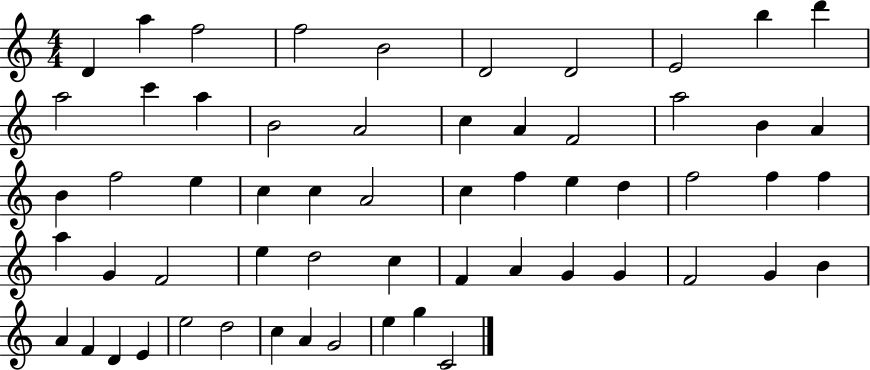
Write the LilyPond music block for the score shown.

{
  \clef treble
  \numericTimeSignature
  \time 4/4
  \key c \major
  d'4 a''4 f''2 | f''2 b'2 | d'2 d'2 | e'2 b''4 d'''4 | \break a''2 c'''4 a''4 | b'2 a'2 | c''4 a'4 f'2 | a''2 b'4 a'4 | \break b'4 f''2 e''4 | c''4 c''4 a'2 | c''4 f''4 e''4 d''4 | f''2 f''4 f''4 | \break a''4 g'4 f'2 | e''4 d''2 c''4 | f'4 a'4 g'4 g'4 | f'2 g'4 b'4 | \break a'4 f'4 d'4 e'4 | e''2 d''2 | c''4 a'4 g'2 | e''4 g''4 c'2 | \break \bar "|."
}